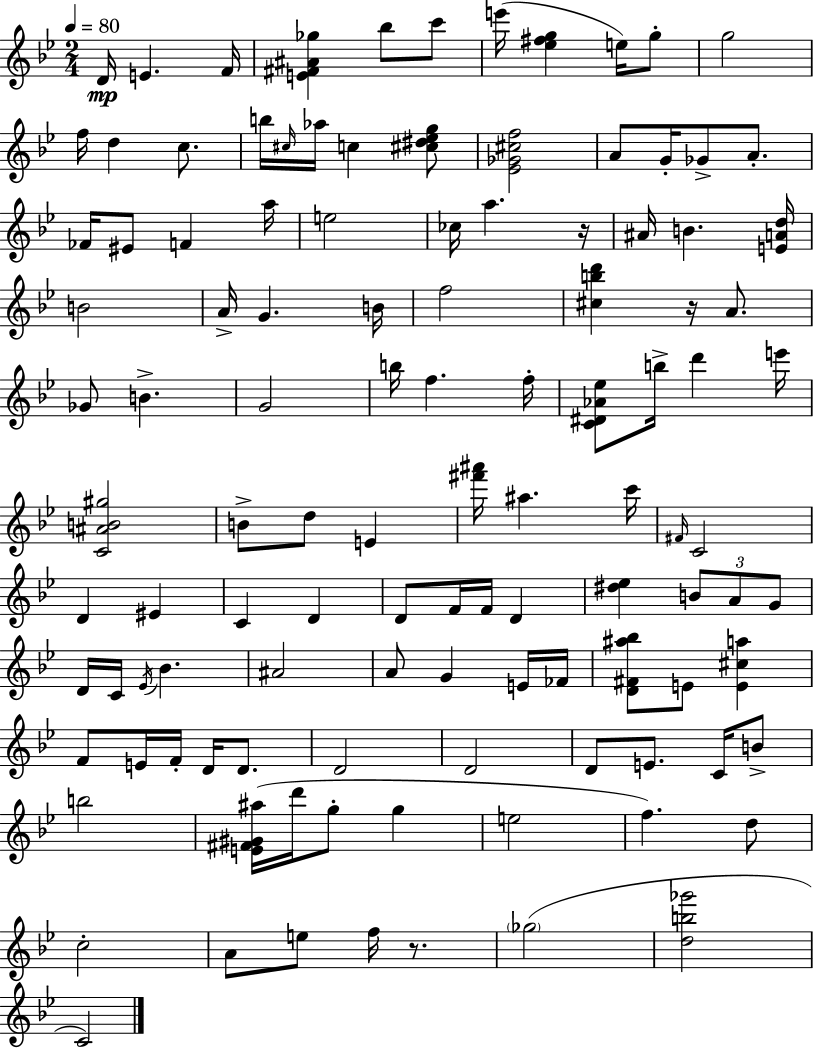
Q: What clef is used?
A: treble